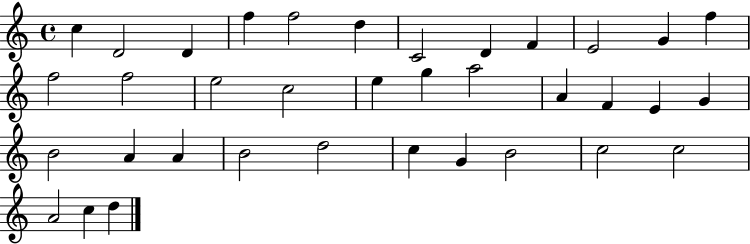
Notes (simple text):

C5/q D4/h D4/q F5/q F5/h D5/q C4/h D4/q F4/q E4/h G4/q F5/q F5/h F5/h E5/h C5/h E5/q G5/q A5/h A4/q F4/q E4/q G4/q B4/h A4/q A4/q B4/h D5/h C5/q G4/q B4/h C5/h C5/h A4/h C5/q D5/q